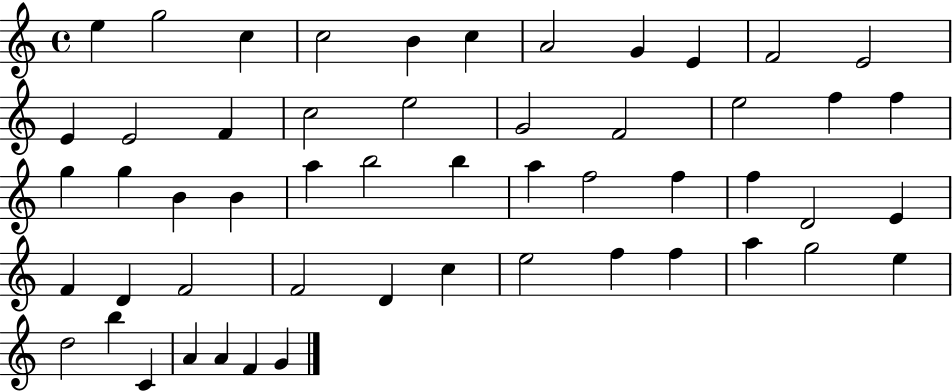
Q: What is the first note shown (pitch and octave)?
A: E5